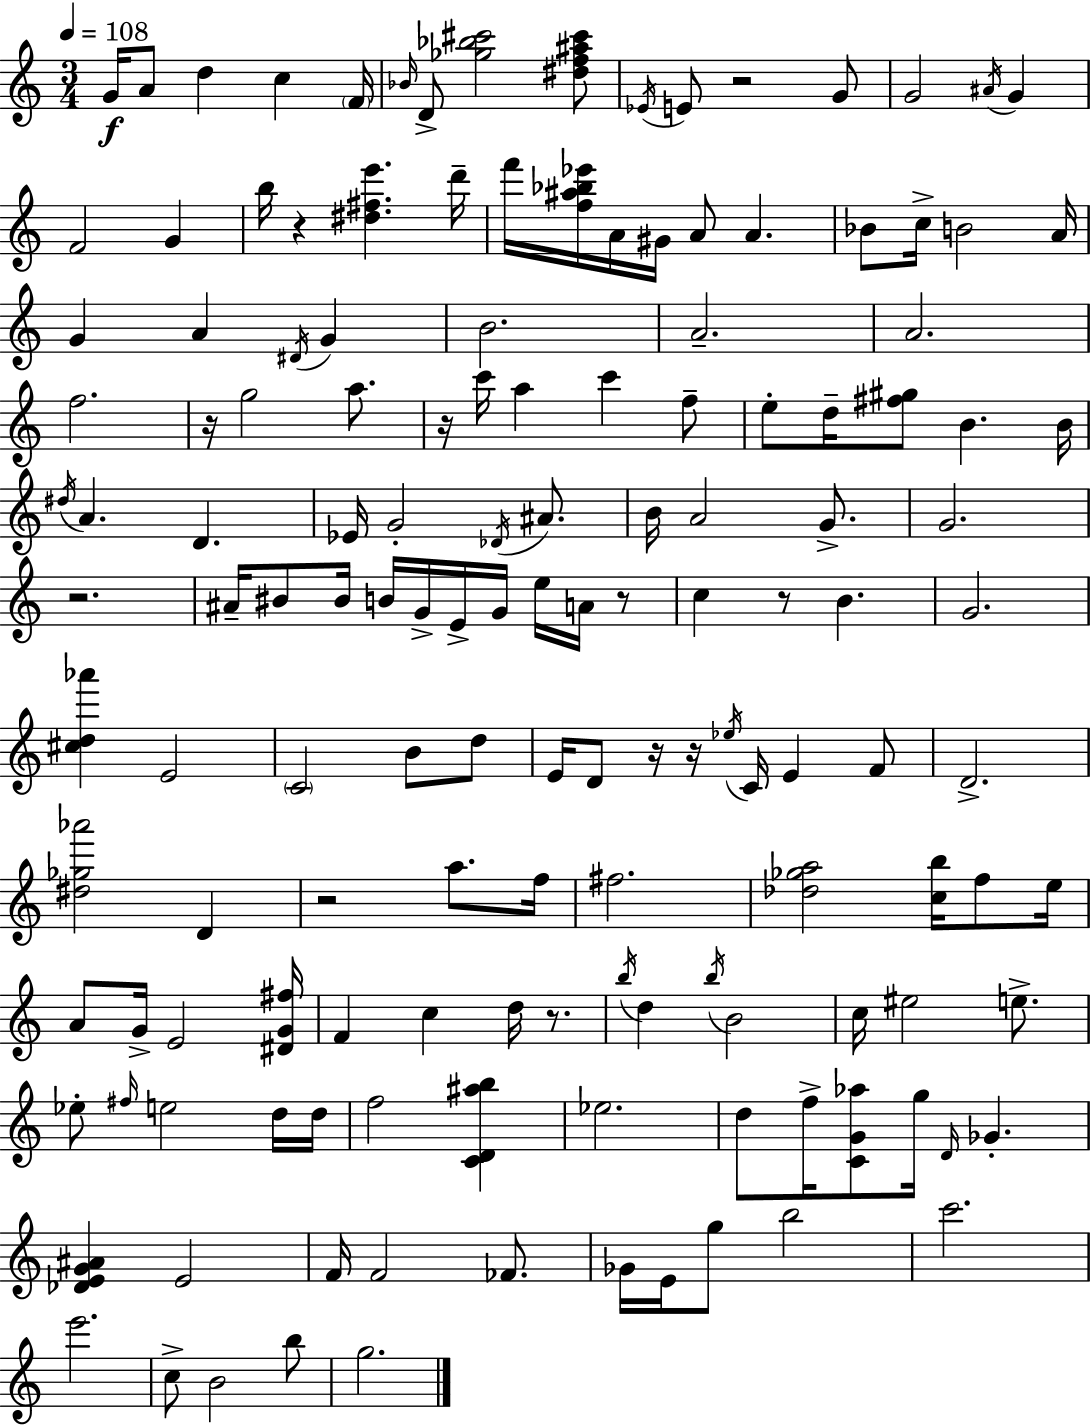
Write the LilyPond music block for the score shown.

{
  \clef treble
  \numericTimeSignature
  \time 3/4
  \key a \minor
  \tempo 4 = 108
  g'16\f a'8 d''4 c''4 \parenthesize f'16 | \grace { bes'16 } d'8-> <ges'' bes'' cis'''>2 <dis'' f'' ais'' cis'''>8 | \acciaccatura { ees'16 } e'8 r2 g'8 | g'2 \acciaccatura { ais'16 } g'4 | \break f'2 g'4 | b''16 r4 <dis'' fis'' e'''>4. d'''16-- | f'''16 <f'' ais'' bes'' ees'''>16 a'16 gis'16 a'8 a'4. | bes'8 c''16-> b'2 a'16 | \break g'4 a'4 \acciaccatura { dis'16 } g'4 | b'2. | a'2.-- | a'2. | \break f''2. | r16 g''2 a''8. | r16 c'''16 a''4 c'''4 f''8-- | e''8-. d''16-- <fis'' gis''>8 b'4. b'16 | \break \acciaccatura { dis''16 } a'4. d'4. | ees'16 g'2-. \acciaccatura { des'16 } ais'8. | b'16 a'2 g'8.-> | g'2. | \break r2. | ais'16-- bis'8 bis'16 b'16 g'16-> e'16-> g'16 e''16 a'16 r8 | c''4 r8 b'4. | g'2. | \break <cis'' d'' aes'''>4 e'2 | \parenthesize c'2 b'8 d''8 | e'16 d'8 r16 r16 \acciaccatura { ees''16 } c'16 e'4 f'8 | d'2.-> | \break <dis'' ges'' aes'''>2 d'4 | r2 a''8. f''16 | fis''2. | <des'' ges'' a''>2 <c'' b''>16 f''8 e''16 | \break a'8 g'16-> e'2 <dis' g' fis''>16 | f'4 c''4 d''16 r8. | \acciaccatura { b''16 } d''4 \acciaccatura { b''16 } b'2 | c''16 eis''2 e''8.-> | \break ees''8-. \grace { fis''16 } e''2 d''16 d''16 | f''2 <c' d' ais'' b''>4 | ees''2. | d''8 f''16-> <c' g' aes''>8 g''16 \grace { d'16 } ges'4.-. | \break <des' e' g' ais'>4 e'2 | f'16 f'2 fes'8. | ges'16 e'16 g''8 b''2 | c'''2. | \break e'''2. | c''8-> b'2 b''8 | g''2. | \bar "|."
}